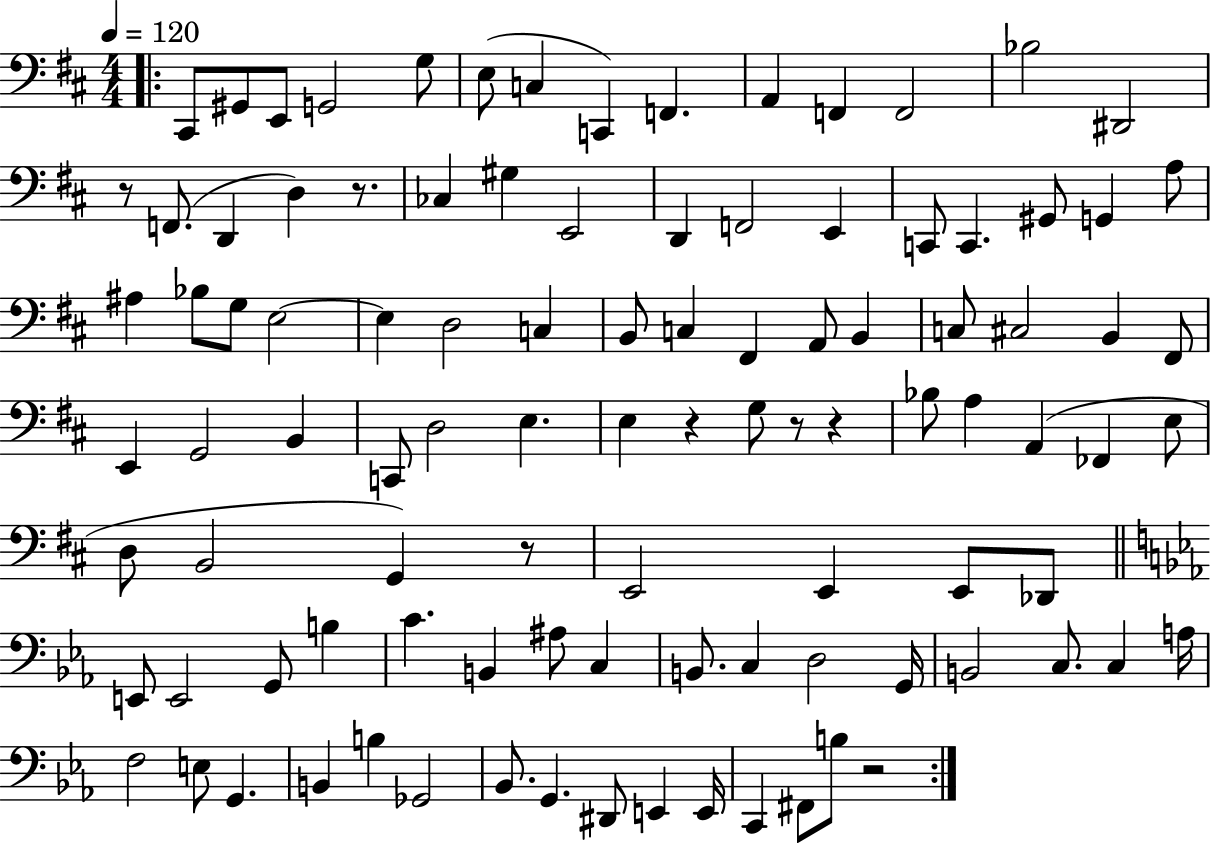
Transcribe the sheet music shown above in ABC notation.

X:1
T:
M:4/4
L:1/8
Q:1/4=120
K:D clef=bass
|: C,, ^G,, E,, =G,,4 =G, | (E, =C,2 =C,,2) =F,,3 | A,,2 =F,,2 =F,,4 | _B,4 ^D,,4 |
z (=F,,3/2 D,,2 D,2) z3/2 | _C,2 ^G,2 E,,4 | D,,2 =F,,4 E,,2 | =C,, =C,,3 ^G,, =G,,2 A, |
^A,2 _B, G, E,4- | E,2 D,4 =C,2 | B,, =C,2 F,,2 A,, B,,2 | =C, ^C,4 B,,2 F,, |
E,,2 G,,4 B,,2 | =C,, D,4 E,3 | E,2 z2 G, z z2 | _B, A,2 (A,,2 _F,,2 E, |
D, B,,4 G,,2) z | E,,4 E,,2 E,, _D,, ||
K:Eb clef=bass
=E,, =E,,4 G,, =B,2 | C3 =B,,2 ^A, C,2 | =B,,3/2 C,2 D,4 G,,/2 | =B,,4 C,3/2 C,2 =A,/2 |
F,4 =E, G,,3 | =B,,2 =B,2 _G,,4 | B,,3/2 G,,3 ^D,, =E,,2 =E,,/2 | C,,2 ^F,, =B, z4 :|